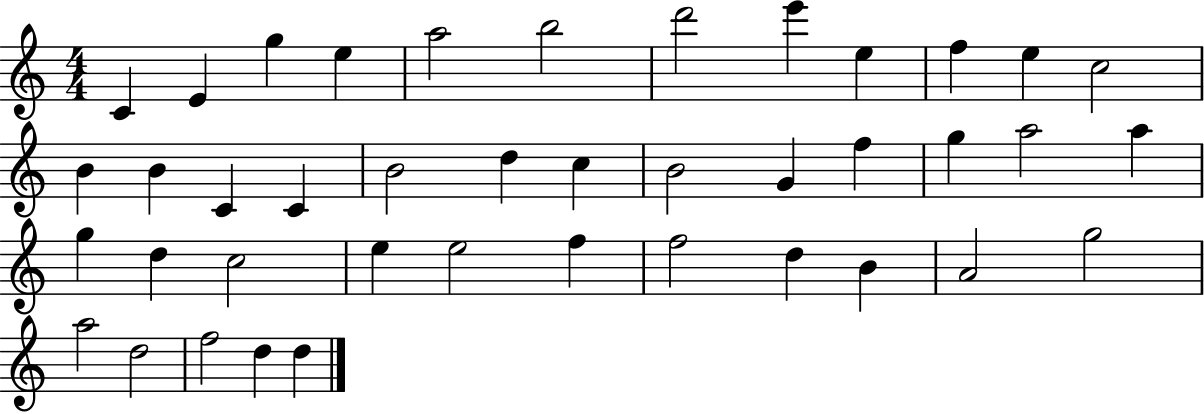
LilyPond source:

{
  \clef treble
  \numericTimeSignature
  \time 4/4
  \key c \major
  c'4 e'4 g''4 e''4 | a''2 b''2 | d'''2 e'''4 e''4 | f''4 e''4 c''2 | \break b'4 b'4 c'4 c'4 | b'2 d''4 c''4 | b'2 g'4 f''4 | g''4 a''2 a''4 | \break g''4 d''4 c''2 | e''4 e''2 f''4 | f''2 d''4 b'4 | a'2 g''2 | \break a''2 d''2 | f''2 d''4 d''4 | \bar "|."
}